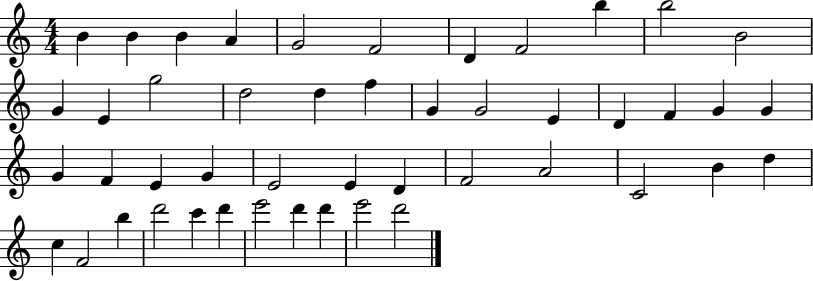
{
  \clef treble
  \numericTimeSignature
  \time 4/4
  \key c \major
  b'4 b'4 b'4 a'4 | g'2 f'2 | d'4 f'2 b''4 | b''2 b'2 | \break g'4 e'4 g''2 | d''2 d''4 f''4 | g'4 g'2 e'4 | d'4 f'4 g'4 g'4 | \break g'4 f'4 e'4 g'4 | e'2 e'4 d'4 | f'2 a'2 | c'2 b'4 d''4 | \break c''4 f'2 b''4 | d'''2 c'''4 d'''4 | e'''2 d'''4 d'''4 | e'''2 d'''2 | \break \bar "|."
}